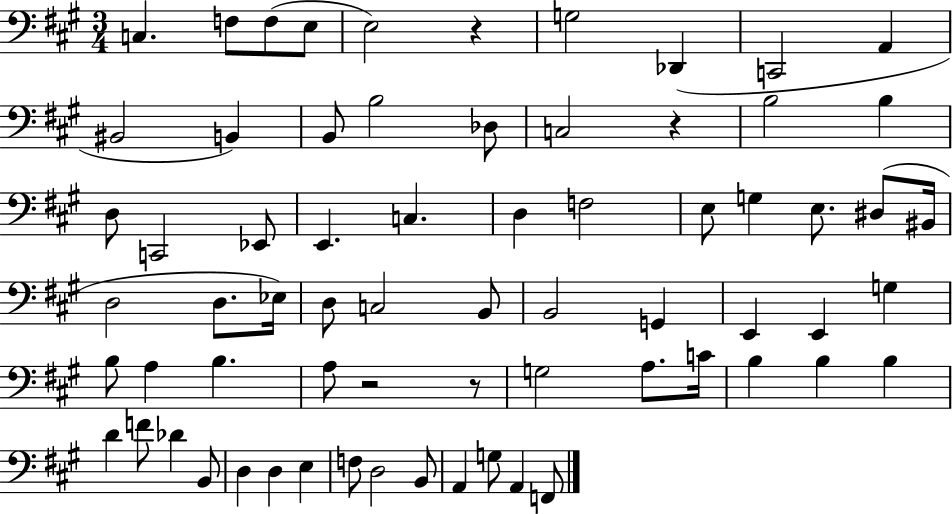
{
  \clef bass
  \numericTimeSignature
  \time 3/4
  \key a \major
  c4. f8 f8( e8 | e2) r4 | g2 des,4( | c,2 a,4 | \break bis,2 b,4) | b,8 b2 des8 | c2 r4 | b2 b4 | \break d8 c,2 ees,8 | e,4. c4. | d4 f2 | e8 g4 e8. dis8( bis,16 | \break d2 d8. ees16) | d8 c2 b,8 | b,2 g,4 | e,4 e,4 g4 | \break b8 a4 b4. | a8 r2 r8 | g2 a8. c'16 | b4 b4 b4 | \break d'4 f'8 des'4 b,8 | d4 d4 e4 | f8 d2 b,8 | a,4 g8 a,4 f,8 | \break \bar "|."
}